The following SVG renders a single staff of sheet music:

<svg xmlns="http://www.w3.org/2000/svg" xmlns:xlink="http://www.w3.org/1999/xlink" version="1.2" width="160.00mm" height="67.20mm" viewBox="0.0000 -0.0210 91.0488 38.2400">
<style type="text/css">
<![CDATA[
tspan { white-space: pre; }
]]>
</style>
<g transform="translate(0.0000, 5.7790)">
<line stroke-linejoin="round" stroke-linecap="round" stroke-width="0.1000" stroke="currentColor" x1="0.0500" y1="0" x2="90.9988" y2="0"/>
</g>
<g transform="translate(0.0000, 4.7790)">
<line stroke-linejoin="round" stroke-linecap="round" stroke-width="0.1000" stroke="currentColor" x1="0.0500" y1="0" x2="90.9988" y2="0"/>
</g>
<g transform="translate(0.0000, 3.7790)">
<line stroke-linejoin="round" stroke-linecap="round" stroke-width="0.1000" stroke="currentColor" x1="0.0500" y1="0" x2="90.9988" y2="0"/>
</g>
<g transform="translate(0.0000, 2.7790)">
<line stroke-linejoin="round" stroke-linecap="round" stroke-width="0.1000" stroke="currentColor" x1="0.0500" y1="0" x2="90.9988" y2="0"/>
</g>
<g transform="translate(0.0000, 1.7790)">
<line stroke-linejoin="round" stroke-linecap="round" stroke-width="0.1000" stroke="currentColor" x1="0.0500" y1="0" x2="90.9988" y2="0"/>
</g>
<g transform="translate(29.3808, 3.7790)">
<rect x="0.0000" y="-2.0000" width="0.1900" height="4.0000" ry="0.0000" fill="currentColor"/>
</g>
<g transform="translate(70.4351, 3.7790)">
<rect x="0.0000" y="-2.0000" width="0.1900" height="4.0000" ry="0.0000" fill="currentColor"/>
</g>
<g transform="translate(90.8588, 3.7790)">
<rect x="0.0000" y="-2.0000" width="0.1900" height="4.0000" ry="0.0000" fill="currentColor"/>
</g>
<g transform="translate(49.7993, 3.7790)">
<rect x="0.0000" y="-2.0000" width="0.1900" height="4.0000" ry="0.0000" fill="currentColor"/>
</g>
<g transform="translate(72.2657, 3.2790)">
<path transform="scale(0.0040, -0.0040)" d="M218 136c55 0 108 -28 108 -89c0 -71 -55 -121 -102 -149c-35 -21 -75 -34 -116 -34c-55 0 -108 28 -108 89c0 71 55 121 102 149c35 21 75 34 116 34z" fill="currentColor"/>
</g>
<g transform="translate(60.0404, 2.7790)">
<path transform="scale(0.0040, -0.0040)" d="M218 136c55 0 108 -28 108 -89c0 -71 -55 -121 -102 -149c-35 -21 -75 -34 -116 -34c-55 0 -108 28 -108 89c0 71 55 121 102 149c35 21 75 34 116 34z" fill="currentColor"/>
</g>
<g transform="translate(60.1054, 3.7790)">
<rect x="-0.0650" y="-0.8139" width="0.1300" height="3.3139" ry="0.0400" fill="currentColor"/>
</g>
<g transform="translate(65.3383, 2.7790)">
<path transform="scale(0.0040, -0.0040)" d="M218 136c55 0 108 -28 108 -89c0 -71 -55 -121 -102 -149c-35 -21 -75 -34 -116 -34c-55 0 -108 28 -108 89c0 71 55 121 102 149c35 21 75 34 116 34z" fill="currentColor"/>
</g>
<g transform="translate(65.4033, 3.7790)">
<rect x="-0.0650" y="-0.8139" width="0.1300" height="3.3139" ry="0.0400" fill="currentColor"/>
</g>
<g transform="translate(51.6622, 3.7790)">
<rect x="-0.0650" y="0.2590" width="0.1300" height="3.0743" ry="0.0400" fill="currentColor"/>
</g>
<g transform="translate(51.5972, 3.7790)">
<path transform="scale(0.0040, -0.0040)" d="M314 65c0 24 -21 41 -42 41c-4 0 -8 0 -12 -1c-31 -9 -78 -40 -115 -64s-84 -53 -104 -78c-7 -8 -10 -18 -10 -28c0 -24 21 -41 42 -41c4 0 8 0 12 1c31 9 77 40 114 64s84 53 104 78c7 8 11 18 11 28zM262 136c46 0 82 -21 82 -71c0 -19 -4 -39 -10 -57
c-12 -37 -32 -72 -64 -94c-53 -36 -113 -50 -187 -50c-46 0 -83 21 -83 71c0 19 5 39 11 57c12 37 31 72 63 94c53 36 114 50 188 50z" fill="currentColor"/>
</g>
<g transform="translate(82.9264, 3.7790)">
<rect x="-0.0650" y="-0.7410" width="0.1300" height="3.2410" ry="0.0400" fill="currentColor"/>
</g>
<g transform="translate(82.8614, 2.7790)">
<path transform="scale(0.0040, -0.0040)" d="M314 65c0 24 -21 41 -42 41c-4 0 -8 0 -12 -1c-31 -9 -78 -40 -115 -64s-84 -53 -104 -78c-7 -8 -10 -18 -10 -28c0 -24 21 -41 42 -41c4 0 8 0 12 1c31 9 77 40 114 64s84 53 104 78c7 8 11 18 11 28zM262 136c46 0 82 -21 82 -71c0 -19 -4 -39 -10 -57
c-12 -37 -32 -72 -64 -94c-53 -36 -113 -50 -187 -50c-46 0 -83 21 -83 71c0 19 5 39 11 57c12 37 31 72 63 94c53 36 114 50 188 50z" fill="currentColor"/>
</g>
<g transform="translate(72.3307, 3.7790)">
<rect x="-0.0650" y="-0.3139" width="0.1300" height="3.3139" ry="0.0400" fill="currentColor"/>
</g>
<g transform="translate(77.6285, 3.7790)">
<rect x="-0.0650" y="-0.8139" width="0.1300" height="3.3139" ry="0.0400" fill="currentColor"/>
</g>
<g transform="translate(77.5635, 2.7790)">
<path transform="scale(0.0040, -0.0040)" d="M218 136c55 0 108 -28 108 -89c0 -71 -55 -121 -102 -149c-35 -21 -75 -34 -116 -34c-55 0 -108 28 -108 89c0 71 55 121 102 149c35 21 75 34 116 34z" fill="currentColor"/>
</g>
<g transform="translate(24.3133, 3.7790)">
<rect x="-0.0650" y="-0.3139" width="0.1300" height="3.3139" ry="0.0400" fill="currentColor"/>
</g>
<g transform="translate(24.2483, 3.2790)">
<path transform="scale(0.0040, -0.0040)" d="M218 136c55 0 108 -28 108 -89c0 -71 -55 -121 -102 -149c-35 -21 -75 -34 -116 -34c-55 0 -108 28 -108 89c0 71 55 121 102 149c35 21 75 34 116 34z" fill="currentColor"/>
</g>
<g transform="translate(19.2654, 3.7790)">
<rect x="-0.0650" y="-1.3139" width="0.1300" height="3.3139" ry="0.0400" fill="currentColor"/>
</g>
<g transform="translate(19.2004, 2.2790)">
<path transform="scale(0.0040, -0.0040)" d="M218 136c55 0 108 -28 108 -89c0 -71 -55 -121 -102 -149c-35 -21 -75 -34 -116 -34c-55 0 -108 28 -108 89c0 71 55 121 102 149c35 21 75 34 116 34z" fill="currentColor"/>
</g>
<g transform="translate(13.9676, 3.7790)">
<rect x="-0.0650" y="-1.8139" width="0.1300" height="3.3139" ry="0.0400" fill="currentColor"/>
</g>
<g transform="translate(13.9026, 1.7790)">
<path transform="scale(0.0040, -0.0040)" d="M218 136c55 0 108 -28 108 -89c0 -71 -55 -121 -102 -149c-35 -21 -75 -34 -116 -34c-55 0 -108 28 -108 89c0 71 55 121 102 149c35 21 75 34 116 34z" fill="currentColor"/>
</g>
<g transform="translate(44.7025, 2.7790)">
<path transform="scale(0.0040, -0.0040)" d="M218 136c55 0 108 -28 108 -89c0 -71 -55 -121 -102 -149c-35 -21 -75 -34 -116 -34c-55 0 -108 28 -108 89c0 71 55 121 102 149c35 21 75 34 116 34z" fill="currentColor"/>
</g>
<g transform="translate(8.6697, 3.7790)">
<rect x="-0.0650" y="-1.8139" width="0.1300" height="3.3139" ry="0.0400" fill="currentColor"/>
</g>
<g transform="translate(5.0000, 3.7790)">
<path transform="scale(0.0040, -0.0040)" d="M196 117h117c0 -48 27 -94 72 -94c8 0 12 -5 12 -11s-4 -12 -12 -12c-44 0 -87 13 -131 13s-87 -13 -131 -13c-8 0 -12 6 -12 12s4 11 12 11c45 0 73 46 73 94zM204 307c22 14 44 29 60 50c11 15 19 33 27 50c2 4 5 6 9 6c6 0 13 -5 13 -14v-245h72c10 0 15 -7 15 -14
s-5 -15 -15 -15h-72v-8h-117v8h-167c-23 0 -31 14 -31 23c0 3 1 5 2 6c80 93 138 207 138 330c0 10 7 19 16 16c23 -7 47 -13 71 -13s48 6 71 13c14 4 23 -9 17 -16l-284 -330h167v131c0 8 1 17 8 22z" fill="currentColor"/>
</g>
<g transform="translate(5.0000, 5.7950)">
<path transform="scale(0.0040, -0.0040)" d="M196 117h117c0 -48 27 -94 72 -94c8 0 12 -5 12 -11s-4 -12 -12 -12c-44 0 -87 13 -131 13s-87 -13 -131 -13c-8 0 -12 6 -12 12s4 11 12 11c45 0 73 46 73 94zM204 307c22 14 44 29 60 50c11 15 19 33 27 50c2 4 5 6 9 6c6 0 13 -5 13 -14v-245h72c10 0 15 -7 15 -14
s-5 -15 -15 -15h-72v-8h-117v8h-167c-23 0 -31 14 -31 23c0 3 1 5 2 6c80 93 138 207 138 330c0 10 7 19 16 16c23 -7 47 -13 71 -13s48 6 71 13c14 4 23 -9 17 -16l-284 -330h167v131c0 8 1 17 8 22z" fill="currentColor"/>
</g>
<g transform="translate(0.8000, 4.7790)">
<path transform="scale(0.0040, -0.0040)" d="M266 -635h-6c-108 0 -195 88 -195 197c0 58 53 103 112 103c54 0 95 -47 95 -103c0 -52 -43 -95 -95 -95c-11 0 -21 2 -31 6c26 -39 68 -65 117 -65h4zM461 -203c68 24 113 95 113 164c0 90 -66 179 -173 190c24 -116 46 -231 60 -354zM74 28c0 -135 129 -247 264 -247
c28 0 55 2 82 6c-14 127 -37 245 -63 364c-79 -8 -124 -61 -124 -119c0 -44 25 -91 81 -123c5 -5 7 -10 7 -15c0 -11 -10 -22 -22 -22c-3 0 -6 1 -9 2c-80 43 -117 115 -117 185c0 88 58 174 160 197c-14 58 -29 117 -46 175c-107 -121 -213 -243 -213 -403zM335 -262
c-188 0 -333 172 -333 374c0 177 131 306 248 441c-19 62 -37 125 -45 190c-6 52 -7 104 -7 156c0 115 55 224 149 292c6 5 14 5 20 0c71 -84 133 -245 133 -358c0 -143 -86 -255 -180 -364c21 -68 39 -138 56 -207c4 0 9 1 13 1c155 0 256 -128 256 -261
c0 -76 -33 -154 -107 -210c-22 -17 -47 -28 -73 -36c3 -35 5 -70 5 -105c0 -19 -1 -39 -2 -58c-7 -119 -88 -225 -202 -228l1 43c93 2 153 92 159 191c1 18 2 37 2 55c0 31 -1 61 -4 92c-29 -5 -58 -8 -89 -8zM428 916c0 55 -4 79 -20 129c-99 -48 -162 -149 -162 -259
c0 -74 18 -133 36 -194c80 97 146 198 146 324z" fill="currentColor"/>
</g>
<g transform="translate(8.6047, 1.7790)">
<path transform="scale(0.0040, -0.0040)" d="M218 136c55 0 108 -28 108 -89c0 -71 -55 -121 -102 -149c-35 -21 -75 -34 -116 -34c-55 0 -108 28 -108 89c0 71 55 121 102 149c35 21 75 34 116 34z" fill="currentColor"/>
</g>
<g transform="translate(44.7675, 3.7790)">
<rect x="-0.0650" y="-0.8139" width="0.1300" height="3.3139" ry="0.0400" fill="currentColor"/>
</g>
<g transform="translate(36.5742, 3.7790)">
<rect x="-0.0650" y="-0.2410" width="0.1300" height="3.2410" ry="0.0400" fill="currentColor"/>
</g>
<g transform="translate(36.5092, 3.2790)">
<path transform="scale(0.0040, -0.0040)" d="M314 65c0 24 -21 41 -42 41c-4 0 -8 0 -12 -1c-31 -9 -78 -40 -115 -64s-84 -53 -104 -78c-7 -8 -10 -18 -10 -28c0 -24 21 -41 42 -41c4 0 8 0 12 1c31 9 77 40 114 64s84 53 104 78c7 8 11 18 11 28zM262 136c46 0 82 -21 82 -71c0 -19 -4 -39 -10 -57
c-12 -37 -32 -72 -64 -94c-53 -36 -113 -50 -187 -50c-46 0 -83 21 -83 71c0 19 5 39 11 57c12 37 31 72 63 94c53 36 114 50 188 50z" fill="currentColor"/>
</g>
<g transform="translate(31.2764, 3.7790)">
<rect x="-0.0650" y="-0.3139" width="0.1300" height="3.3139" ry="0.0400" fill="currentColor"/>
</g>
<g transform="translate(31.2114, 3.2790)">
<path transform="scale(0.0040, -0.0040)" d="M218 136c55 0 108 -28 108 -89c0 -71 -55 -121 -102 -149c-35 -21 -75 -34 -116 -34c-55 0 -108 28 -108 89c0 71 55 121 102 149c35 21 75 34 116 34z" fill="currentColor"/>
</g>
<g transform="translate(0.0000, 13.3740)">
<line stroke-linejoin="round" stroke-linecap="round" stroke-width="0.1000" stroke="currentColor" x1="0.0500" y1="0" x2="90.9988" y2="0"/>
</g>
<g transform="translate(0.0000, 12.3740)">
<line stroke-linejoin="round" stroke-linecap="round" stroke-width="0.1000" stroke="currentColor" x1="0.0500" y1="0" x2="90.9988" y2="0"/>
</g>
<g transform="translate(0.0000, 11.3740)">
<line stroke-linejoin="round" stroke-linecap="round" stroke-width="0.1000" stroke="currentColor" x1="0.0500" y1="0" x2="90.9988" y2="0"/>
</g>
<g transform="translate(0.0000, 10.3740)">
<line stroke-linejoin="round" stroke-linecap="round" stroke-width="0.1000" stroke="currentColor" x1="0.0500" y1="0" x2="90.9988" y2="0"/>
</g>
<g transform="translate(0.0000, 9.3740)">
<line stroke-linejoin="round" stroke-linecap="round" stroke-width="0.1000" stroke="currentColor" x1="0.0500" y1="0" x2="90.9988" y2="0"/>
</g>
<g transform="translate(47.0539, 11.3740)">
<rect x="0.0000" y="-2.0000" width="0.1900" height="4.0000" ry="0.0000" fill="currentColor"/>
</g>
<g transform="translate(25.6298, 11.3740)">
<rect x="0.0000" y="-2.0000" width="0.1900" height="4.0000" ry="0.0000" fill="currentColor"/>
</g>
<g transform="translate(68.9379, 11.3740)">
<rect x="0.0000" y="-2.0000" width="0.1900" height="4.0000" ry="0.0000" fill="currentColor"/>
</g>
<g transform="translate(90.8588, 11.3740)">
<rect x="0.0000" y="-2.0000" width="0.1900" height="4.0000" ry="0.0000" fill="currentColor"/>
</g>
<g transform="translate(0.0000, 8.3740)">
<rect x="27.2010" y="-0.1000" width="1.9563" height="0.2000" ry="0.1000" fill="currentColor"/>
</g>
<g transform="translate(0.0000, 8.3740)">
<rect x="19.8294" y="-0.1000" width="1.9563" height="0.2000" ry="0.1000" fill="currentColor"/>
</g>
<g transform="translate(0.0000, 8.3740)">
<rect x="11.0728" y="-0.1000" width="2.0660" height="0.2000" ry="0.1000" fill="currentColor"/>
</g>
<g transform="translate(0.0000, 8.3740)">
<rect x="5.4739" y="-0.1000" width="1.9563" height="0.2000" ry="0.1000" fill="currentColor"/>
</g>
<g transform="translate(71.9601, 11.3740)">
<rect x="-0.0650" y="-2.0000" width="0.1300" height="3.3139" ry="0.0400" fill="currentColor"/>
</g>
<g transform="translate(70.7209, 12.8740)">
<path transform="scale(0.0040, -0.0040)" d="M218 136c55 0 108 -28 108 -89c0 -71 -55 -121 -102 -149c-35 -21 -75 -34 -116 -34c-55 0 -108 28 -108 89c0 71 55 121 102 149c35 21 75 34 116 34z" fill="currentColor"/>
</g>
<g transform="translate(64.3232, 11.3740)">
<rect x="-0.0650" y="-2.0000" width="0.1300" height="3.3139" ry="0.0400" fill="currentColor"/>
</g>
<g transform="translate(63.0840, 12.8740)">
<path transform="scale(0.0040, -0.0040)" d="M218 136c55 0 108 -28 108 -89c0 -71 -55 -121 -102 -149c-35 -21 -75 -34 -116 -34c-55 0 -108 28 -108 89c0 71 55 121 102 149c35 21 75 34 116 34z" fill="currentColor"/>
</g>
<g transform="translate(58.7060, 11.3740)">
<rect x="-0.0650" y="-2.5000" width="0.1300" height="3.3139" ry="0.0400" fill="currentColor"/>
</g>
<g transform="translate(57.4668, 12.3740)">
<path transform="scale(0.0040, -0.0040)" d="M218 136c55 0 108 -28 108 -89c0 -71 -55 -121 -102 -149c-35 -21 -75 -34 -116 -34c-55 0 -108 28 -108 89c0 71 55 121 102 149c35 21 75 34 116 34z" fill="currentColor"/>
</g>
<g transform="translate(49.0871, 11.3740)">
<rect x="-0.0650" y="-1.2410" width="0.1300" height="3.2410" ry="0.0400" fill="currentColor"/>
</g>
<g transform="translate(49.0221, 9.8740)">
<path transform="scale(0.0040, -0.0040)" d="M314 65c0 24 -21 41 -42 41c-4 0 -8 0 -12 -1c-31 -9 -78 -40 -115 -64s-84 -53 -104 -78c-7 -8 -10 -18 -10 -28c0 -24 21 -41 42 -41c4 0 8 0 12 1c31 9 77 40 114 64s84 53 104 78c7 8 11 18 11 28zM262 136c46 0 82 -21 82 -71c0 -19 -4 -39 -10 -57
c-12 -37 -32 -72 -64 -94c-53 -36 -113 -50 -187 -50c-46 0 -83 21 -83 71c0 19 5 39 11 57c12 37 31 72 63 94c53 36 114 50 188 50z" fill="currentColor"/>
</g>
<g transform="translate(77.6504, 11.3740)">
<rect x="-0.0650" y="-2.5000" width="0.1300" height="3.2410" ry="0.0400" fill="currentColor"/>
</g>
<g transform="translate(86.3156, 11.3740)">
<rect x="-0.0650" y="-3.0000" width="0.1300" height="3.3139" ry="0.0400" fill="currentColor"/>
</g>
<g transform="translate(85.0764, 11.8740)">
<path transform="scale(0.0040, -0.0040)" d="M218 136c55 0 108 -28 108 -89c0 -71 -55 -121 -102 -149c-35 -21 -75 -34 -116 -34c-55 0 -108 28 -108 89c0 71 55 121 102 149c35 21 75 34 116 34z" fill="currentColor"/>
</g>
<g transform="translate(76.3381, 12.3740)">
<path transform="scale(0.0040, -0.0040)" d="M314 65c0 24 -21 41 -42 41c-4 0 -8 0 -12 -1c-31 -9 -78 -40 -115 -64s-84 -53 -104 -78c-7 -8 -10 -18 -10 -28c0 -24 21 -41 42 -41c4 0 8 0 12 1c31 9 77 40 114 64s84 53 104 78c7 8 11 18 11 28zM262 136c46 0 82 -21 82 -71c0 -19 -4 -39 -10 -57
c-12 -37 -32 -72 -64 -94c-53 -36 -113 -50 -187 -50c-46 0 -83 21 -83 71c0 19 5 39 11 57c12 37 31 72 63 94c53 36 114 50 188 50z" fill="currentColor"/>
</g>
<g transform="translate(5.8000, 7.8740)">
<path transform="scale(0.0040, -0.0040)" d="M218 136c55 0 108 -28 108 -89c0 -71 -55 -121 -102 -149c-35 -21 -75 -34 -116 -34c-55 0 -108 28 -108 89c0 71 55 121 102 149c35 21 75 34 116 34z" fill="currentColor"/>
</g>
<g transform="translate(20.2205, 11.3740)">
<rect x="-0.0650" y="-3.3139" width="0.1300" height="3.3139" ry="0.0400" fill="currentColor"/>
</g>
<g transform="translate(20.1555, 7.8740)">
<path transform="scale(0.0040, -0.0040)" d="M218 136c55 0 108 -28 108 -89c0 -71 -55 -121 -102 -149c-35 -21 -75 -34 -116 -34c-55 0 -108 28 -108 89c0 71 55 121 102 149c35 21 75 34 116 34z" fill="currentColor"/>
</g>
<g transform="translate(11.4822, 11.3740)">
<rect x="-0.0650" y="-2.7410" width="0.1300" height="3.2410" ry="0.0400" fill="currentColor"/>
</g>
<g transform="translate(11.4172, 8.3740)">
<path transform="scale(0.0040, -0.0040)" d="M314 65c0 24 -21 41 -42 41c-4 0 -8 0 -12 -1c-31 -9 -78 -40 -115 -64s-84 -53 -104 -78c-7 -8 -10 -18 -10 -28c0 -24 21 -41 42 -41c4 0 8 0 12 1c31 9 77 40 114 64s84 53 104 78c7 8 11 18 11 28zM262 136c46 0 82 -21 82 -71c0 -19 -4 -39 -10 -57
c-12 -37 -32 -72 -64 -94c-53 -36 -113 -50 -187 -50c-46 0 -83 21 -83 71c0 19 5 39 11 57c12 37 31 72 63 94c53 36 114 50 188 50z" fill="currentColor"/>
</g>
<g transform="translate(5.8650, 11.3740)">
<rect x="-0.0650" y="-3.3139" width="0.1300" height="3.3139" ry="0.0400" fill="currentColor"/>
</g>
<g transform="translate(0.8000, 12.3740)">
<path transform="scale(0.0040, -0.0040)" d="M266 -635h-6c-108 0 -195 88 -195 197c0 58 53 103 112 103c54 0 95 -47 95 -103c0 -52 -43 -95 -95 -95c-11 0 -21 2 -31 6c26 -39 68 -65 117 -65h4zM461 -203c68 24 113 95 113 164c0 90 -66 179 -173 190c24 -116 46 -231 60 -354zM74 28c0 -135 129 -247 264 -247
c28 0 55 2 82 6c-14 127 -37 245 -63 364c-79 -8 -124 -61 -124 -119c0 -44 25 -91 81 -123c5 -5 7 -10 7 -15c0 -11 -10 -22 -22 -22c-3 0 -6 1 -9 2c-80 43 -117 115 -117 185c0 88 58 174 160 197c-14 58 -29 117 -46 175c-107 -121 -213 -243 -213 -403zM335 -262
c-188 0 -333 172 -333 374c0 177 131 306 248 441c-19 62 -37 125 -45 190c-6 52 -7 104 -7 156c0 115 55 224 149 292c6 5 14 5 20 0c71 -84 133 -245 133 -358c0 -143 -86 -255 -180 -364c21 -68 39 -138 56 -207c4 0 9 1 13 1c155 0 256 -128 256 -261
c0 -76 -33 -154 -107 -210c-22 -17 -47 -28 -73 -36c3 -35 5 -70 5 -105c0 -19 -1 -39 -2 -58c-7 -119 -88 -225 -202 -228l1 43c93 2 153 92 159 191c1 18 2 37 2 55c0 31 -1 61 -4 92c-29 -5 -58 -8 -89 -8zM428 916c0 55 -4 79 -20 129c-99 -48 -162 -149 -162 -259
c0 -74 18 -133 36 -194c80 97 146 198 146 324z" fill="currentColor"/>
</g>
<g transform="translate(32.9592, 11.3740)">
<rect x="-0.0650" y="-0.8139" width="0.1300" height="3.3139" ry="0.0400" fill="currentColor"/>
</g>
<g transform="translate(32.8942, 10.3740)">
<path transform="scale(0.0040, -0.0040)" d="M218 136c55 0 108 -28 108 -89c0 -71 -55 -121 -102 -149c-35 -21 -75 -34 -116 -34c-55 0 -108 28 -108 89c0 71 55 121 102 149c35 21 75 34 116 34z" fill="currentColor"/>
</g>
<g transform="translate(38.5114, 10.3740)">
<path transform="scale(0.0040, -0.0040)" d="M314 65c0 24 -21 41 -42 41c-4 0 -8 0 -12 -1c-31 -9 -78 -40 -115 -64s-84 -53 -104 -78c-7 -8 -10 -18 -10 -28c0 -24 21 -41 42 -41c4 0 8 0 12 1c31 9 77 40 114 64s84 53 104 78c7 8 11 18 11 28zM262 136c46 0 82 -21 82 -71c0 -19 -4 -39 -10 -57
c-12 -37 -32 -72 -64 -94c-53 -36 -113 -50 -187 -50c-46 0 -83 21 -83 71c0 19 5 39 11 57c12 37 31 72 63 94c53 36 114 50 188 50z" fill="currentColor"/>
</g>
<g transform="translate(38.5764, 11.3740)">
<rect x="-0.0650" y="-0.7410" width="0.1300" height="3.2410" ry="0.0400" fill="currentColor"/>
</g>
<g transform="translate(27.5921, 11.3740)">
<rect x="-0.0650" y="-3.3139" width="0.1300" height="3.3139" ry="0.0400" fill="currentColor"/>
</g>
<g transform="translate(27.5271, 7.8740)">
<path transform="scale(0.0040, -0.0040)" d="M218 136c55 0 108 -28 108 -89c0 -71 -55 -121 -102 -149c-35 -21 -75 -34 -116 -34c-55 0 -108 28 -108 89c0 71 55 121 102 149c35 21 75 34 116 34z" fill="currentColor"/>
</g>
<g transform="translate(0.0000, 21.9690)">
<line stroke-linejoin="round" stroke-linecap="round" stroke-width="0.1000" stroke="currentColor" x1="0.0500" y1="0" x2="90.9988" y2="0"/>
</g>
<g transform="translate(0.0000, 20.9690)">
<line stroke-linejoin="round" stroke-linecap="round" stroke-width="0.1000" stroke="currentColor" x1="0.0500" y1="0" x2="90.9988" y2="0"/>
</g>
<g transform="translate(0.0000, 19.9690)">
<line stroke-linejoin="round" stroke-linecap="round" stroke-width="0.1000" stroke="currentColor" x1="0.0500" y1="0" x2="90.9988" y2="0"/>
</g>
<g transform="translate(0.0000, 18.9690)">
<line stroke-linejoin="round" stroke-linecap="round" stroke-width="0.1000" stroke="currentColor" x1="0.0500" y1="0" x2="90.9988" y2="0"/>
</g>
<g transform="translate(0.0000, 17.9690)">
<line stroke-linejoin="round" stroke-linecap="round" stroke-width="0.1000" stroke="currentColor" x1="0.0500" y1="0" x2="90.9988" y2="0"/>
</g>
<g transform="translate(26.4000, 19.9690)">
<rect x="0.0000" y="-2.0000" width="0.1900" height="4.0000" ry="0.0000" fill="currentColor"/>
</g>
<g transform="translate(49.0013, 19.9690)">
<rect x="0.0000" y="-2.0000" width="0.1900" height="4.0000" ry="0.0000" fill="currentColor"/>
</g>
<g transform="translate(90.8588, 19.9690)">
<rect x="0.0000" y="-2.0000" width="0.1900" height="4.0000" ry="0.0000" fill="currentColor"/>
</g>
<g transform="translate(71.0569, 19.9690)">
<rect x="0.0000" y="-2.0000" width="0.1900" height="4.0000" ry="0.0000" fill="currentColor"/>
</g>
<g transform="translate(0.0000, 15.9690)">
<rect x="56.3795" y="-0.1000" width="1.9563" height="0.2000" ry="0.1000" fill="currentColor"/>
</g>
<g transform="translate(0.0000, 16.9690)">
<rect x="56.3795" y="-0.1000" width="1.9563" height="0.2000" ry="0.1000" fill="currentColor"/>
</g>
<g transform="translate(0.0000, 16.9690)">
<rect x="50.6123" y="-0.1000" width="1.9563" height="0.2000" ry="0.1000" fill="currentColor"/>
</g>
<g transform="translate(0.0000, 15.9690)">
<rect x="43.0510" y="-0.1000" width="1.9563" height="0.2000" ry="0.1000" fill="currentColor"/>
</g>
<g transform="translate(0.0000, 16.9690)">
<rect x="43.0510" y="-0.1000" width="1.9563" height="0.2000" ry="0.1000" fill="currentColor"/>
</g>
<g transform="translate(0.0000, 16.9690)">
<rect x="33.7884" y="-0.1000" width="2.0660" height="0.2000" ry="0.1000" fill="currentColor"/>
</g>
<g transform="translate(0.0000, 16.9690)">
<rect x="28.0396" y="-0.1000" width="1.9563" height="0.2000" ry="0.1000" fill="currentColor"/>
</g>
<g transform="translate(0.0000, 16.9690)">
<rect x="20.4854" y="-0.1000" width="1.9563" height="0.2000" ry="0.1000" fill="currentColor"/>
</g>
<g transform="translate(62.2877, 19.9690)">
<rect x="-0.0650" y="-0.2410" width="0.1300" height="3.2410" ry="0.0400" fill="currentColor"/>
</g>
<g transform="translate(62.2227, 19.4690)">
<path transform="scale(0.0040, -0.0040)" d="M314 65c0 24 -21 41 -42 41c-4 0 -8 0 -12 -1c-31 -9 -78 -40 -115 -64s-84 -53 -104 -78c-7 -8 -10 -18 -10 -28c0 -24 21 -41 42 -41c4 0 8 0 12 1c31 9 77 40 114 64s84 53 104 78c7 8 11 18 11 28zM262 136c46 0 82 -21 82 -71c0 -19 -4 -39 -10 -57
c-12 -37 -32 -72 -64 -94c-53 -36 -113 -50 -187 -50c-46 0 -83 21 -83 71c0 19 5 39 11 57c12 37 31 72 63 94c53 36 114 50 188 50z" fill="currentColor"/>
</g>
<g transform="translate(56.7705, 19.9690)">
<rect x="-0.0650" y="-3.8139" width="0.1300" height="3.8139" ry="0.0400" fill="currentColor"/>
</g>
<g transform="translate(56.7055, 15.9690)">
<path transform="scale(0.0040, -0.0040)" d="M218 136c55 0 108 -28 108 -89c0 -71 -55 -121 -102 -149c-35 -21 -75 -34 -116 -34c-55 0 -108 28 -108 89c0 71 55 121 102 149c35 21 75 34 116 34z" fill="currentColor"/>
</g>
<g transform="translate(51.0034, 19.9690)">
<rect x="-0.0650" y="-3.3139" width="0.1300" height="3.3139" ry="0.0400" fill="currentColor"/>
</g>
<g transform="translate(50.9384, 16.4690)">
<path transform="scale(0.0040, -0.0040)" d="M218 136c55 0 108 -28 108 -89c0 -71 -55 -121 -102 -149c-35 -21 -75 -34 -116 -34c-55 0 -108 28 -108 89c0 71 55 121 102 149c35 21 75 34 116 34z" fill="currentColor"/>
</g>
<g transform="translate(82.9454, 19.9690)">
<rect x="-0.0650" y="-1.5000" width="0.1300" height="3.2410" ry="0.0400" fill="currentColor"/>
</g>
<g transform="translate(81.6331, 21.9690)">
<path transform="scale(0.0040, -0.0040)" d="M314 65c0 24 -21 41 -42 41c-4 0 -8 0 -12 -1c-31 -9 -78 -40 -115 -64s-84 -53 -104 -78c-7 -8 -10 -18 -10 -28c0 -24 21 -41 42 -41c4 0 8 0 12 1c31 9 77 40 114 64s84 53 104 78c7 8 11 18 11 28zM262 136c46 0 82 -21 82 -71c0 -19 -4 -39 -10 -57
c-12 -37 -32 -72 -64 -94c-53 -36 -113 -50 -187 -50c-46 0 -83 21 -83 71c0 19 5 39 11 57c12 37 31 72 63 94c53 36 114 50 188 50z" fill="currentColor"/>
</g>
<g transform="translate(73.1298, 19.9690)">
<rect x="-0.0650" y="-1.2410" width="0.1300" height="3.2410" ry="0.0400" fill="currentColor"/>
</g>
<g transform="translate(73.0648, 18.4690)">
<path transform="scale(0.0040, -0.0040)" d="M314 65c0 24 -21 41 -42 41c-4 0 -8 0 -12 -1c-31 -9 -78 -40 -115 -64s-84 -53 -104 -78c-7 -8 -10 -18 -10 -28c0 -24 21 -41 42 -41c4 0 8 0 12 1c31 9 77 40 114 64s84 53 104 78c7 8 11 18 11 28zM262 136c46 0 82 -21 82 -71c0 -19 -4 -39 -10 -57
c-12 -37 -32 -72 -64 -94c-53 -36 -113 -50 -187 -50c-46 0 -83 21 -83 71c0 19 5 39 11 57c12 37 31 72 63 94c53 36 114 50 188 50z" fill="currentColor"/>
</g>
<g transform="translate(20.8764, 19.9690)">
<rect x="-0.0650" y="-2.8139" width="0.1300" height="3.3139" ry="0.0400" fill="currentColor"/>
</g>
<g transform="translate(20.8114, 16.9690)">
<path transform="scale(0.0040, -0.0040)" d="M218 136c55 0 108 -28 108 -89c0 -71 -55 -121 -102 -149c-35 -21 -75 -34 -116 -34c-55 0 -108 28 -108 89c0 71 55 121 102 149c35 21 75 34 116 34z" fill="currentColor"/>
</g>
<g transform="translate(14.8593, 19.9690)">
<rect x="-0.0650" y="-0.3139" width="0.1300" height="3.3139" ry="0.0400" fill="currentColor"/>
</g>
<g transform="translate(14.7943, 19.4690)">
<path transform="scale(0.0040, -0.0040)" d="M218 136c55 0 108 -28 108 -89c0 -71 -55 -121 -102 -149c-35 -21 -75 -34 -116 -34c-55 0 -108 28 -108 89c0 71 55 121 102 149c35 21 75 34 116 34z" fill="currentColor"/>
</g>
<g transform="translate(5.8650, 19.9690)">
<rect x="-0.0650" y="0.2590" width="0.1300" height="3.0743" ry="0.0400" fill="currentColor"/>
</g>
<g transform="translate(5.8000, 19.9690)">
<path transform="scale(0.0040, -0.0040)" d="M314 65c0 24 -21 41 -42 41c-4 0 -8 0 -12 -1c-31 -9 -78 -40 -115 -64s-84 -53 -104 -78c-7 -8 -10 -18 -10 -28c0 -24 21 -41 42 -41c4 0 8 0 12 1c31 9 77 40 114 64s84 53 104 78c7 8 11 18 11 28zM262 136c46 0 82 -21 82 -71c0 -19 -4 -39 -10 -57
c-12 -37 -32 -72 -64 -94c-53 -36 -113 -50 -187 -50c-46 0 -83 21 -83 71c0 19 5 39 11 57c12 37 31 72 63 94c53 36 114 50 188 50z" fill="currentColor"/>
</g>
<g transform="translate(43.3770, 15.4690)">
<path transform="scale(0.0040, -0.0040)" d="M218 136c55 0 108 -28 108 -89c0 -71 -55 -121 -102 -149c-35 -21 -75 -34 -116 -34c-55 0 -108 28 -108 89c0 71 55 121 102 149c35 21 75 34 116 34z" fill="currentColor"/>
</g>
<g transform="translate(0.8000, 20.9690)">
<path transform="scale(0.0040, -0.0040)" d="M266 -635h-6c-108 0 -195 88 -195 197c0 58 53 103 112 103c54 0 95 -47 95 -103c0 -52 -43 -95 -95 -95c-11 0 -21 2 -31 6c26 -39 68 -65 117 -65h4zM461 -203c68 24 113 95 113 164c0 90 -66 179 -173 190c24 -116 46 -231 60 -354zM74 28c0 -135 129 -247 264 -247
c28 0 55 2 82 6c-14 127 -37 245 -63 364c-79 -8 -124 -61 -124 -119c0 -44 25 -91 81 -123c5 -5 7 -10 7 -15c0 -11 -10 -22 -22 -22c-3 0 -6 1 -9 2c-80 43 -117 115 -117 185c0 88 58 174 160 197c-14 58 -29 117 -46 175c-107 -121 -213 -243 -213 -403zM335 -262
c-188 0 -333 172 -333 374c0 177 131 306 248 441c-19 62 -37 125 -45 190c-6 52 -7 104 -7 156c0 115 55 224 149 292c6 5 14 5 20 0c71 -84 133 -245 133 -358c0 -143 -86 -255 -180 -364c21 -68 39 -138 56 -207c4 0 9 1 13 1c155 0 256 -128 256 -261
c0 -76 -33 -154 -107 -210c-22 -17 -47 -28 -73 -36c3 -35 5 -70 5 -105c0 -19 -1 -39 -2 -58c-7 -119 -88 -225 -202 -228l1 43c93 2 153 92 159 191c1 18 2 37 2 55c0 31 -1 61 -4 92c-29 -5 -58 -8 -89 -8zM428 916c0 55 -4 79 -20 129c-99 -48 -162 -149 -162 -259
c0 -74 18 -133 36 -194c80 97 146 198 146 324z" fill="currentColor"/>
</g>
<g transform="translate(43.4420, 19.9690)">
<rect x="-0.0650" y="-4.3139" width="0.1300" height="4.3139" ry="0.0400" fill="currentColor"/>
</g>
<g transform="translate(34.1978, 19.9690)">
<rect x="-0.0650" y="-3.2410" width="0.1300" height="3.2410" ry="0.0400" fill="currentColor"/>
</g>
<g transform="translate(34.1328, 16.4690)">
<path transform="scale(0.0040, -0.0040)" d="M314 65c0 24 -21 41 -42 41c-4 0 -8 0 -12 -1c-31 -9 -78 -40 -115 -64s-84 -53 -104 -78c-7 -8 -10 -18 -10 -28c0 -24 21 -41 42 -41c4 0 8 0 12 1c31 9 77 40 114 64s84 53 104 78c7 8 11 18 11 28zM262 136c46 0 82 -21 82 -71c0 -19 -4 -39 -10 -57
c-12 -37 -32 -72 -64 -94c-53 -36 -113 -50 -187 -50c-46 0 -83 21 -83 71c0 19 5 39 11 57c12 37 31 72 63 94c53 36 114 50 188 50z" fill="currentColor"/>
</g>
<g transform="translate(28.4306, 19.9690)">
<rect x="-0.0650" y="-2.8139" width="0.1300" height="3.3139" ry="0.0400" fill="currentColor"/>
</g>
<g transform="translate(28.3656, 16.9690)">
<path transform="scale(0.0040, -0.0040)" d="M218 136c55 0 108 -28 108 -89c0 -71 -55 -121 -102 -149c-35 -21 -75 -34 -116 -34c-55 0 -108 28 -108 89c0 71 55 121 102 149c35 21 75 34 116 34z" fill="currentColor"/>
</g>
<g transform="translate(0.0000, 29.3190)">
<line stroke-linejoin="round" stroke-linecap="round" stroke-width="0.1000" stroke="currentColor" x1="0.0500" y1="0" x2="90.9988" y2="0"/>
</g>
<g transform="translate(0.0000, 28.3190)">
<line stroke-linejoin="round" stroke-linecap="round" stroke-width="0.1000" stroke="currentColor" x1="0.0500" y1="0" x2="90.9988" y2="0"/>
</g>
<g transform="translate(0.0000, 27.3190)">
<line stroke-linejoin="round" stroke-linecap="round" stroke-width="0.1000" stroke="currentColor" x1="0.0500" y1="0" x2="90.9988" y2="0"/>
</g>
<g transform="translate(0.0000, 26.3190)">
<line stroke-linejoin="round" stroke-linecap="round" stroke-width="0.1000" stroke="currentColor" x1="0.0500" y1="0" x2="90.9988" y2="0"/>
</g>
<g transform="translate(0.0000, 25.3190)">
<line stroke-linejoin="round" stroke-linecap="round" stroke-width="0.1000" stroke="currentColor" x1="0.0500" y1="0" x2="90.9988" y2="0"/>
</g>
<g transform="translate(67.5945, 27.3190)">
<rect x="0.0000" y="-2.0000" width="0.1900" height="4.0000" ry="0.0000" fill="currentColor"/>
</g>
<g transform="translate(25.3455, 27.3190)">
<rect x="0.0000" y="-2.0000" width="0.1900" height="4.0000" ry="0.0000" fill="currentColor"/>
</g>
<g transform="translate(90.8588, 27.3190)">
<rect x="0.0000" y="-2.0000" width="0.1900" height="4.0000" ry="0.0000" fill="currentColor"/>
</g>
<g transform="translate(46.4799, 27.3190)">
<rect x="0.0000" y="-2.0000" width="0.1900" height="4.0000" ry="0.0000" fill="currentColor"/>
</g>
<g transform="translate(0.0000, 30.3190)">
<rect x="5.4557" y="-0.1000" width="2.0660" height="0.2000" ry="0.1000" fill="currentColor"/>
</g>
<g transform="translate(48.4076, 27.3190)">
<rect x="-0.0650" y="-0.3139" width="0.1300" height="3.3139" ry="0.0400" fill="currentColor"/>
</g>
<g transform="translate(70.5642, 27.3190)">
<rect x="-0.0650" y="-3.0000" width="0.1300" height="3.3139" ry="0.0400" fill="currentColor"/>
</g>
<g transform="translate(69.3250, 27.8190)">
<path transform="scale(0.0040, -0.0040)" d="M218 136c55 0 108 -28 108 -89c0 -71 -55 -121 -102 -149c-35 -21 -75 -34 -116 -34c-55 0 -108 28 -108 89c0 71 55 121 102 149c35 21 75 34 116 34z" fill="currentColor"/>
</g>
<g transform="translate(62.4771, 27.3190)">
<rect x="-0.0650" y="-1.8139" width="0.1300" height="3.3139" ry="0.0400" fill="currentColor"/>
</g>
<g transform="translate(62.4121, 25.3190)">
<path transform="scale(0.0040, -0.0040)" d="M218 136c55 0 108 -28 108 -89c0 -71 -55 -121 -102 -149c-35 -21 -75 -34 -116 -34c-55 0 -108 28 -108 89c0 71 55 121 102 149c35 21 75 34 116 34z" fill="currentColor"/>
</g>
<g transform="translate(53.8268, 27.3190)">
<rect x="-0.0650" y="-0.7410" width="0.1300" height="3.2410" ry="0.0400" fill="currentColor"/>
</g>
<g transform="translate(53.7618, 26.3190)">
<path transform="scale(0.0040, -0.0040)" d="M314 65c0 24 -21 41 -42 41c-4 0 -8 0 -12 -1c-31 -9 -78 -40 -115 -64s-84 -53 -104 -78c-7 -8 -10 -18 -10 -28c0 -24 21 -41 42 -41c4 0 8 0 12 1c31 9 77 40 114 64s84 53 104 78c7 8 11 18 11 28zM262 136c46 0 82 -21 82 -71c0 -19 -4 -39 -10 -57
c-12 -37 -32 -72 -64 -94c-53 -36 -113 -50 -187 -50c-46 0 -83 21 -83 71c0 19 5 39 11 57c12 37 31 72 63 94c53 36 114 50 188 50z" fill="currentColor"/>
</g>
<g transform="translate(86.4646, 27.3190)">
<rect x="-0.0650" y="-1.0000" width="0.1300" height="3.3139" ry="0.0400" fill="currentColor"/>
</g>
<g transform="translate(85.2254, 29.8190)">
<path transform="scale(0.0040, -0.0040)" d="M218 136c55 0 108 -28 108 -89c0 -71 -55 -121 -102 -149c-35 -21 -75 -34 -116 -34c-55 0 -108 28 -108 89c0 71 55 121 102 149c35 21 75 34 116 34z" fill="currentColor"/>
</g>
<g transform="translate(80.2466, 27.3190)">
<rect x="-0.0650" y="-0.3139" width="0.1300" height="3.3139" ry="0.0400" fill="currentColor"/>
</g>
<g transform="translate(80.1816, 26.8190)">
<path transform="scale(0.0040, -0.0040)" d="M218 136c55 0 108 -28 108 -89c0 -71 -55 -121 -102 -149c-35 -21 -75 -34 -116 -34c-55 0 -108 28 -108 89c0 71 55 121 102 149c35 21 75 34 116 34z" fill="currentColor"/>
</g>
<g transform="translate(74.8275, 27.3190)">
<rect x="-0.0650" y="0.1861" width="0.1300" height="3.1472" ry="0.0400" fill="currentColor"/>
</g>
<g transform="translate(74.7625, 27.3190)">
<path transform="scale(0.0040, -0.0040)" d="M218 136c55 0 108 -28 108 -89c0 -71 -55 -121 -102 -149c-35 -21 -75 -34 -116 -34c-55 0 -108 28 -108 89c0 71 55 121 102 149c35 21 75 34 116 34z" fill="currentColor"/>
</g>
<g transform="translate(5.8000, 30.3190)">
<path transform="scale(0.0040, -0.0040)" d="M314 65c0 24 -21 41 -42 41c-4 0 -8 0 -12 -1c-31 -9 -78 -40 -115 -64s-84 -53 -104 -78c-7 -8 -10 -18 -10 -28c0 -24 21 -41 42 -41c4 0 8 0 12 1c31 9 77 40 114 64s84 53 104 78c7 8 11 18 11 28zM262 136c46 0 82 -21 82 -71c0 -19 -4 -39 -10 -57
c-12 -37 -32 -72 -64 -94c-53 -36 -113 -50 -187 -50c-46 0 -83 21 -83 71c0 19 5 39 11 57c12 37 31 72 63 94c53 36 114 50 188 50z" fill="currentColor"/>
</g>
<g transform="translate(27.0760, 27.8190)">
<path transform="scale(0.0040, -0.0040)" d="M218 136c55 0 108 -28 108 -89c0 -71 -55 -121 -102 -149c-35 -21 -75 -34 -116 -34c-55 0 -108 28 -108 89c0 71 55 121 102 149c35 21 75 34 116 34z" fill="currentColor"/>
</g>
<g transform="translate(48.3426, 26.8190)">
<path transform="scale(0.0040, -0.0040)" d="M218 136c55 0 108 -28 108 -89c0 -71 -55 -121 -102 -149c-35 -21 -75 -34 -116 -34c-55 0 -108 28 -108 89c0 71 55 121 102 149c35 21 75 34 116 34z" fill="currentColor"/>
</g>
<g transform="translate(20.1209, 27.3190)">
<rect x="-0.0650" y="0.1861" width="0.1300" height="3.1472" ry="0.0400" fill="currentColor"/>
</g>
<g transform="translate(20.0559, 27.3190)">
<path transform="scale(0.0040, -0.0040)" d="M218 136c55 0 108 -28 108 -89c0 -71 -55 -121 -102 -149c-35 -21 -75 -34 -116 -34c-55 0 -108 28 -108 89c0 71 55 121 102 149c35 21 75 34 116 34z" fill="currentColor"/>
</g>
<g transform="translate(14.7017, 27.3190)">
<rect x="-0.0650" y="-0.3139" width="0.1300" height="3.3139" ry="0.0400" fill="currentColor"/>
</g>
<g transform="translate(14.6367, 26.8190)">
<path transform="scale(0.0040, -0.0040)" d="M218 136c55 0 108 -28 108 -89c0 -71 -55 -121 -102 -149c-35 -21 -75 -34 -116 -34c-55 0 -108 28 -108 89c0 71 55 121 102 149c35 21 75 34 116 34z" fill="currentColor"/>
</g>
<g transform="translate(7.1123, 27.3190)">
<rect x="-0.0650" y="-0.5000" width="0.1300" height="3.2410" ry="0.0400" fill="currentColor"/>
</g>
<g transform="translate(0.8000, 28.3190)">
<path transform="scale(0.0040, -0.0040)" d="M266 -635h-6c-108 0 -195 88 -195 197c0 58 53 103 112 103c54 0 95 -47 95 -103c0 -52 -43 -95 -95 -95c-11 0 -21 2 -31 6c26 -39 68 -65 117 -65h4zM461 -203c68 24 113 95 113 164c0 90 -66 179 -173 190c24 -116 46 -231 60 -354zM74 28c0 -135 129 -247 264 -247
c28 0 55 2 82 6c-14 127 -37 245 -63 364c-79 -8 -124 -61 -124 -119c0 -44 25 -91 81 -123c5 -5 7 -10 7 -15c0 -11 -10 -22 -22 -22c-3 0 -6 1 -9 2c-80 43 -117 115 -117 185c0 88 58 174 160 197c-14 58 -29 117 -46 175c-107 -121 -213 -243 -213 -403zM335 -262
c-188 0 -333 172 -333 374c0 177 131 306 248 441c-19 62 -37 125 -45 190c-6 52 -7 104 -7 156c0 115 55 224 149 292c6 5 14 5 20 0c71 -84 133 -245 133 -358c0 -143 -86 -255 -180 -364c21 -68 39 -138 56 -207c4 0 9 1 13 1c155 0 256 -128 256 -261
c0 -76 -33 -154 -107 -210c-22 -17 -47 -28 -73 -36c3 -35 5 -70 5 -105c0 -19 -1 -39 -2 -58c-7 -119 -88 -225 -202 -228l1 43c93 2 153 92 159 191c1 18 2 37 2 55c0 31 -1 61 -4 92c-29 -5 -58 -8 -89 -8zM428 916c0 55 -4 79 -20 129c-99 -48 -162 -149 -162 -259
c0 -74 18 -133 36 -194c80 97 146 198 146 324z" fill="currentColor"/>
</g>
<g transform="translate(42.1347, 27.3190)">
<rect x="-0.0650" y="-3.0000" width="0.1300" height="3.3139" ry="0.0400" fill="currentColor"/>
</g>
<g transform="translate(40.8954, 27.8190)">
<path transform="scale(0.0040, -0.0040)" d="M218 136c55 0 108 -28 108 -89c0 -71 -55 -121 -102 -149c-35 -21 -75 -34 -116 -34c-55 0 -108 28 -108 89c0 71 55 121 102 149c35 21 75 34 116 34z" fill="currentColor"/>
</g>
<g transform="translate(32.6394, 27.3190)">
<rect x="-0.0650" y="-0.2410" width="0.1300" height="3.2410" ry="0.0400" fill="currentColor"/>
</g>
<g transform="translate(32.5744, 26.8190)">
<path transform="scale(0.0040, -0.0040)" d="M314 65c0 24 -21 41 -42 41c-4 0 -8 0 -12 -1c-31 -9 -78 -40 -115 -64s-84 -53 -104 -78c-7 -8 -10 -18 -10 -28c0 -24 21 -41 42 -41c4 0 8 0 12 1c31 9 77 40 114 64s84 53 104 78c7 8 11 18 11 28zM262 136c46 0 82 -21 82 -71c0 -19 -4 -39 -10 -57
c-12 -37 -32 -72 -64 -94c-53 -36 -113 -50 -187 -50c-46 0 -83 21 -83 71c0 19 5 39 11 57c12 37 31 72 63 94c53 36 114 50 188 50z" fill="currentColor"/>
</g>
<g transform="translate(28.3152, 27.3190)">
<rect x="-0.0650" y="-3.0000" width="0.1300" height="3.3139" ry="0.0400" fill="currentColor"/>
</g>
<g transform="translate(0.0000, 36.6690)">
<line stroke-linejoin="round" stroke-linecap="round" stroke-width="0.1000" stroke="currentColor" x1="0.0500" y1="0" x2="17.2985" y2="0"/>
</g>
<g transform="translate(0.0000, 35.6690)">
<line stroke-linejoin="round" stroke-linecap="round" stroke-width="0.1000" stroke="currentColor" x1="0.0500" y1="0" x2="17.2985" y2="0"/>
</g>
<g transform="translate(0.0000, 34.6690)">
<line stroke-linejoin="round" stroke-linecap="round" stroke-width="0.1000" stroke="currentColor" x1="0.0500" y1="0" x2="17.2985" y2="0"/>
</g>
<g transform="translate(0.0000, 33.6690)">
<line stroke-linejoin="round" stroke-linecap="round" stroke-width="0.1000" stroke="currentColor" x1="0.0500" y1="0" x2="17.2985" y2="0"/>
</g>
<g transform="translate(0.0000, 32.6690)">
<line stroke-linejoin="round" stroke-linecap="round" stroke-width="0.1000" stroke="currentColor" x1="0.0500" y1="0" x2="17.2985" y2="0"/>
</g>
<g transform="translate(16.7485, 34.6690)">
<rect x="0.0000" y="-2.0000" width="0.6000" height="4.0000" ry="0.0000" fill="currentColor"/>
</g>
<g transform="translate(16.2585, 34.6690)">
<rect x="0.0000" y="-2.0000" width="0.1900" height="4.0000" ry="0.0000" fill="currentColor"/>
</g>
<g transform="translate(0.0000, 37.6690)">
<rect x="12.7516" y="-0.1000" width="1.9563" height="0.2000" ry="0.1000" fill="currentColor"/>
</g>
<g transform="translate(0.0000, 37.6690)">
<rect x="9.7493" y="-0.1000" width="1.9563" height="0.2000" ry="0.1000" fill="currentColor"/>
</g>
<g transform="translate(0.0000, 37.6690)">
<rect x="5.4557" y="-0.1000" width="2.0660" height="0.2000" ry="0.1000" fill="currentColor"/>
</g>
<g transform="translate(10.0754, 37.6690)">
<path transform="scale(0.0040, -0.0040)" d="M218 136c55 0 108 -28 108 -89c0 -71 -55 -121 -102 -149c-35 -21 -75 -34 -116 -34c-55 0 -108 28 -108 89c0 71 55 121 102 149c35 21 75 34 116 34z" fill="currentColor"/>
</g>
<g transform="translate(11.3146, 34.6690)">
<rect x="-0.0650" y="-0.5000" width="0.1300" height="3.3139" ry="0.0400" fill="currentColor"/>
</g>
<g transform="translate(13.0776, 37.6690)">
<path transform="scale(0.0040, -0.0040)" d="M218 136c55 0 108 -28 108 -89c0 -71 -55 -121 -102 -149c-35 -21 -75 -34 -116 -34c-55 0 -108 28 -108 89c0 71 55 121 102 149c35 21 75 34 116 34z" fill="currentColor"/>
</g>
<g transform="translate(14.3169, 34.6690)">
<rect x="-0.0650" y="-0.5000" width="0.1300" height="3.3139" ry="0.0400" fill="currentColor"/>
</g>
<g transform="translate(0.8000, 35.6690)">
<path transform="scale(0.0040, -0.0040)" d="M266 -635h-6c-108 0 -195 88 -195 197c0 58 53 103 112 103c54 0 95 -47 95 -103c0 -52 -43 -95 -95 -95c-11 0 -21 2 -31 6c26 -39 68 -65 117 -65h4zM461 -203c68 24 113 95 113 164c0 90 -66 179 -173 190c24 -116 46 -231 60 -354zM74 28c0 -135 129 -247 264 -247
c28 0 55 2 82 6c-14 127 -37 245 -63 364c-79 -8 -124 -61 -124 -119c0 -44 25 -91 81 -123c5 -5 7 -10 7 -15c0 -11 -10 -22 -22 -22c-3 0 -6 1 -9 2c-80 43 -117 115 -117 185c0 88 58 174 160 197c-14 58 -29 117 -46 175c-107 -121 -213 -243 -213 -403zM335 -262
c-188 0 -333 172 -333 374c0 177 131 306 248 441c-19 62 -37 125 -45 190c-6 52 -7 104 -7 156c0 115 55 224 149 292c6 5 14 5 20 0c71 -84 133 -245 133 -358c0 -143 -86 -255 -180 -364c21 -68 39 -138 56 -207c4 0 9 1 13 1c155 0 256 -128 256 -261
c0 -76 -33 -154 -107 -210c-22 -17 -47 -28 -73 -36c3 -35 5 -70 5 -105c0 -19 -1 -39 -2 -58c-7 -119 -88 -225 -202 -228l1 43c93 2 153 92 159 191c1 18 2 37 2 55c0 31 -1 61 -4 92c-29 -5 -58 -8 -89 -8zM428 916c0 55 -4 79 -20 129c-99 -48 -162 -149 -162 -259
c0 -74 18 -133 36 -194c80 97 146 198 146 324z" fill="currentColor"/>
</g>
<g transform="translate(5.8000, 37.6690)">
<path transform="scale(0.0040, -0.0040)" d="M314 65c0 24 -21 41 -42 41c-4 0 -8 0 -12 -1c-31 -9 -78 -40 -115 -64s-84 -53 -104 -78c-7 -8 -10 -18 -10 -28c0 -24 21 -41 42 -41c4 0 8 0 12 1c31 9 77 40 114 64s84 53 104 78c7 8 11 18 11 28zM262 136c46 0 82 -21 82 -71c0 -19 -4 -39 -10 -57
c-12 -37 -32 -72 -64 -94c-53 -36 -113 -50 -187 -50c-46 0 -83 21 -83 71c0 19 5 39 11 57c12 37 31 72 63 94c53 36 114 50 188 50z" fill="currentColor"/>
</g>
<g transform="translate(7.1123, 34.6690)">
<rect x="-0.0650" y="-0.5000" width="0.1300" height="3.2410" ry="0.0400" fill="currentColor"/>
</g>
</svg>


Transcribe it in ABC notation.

X:1
T:
M:4/4
L:1/8
K:C
f2 f2 e2 c2 | c2 c4 d2 | B4 d2 d2 | c2 d2 d4 |
b2 a4 b2 | b2 d2 d4 | e4 G2 F2 | F2 G4 A2 |
B4 c2 a2 | a2 b4 d'2 | b2 c'2 c4 | e4 E4 |
C4 c2 B2 | A2 c4 A2 | c2 d4 f2 | A2 B2 c2 D2 |
C4 C2 C2 |]